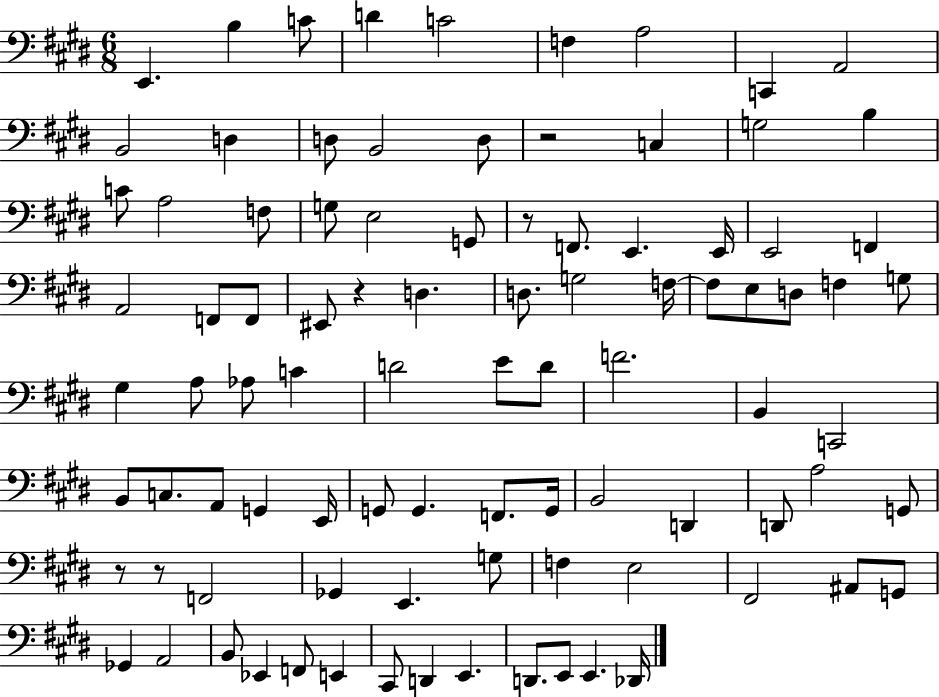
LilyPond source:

{
  \clef bass
  \numericTimeSignature
  \time 6/8
  \key e \major
  e,4. b4 c'8 | d'4 c'2 | f4 a2 | c,4 a,2 | \break b,2 d4 | d8 b,2 d8 | r2 c4 | g2 b4 | \break c'8 a2 f8 | g8 e2 g,8 | r8 f,8. e,4. e,16 | e,2 f,4 | \break a,2 f,8 f,8 | eis,8 r4 d4. | d8. g2 f16~ | f8 e8 d8 f4 g8 | \break gis4 a8 aes8 c'4 | d'2 e'8 d'8 | f'2. | b,4 c,2 | \break b,8 c8. a,8 g,4 e,16 | g,8 g,4. f,8. g,16 | b,2 d,4 | d,8 a2 g,8 | \break r8 r8 f,2 | ges,4 e,4. g8 | f4 e2 | fis,2 ais,8 g,8 | \break ges,4 a,2 | b,8 ees,4 f,8 e,4 | cis,8 d,4 e,4. | d,8. e,8 e,4. des,16 | \break \bar "|."
}